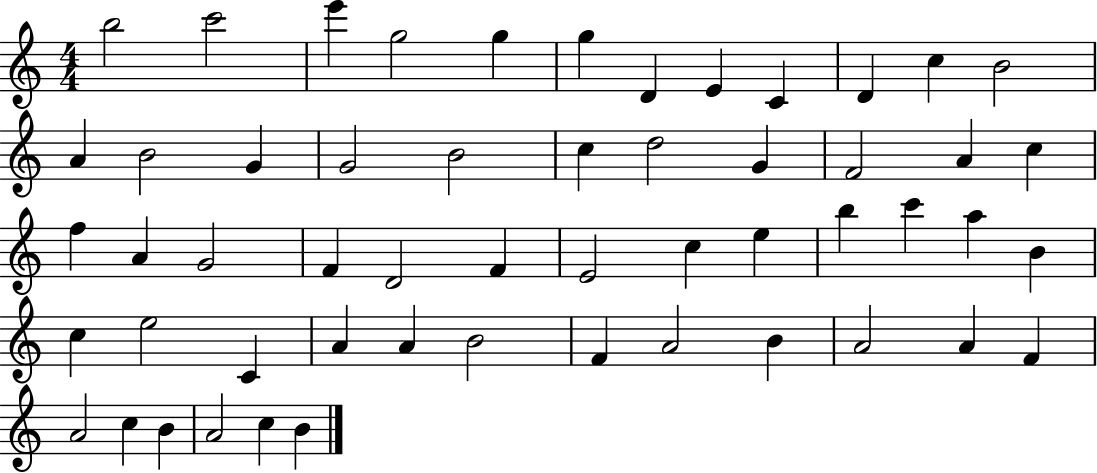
{
  \clef treble
  \numericTimeSignature
  \time 4/4
  \key c \major
  b''2 c'''2 | e'''4 g''2 g''4 | g''4 d'4 e'4 c'4 | d'4 c''4 b'2 | \break a'4 b'2 g'4 | g'2 b'2 | c''4 d''2 g'4 | f'2 a'4 c''4 | \break f''4 a'4 g'2 | f'4 d'2 f'4 | e'2 c''4 e''4 | b''4 c'''4 a''4 b'4 | \break c''4 e''2 c'4 | a'4 a'4 b'2 | f'4 a'2 b'4 | a'2 a'4 f'4 | \break a'2 c''4 b'4 | a'2 c''4 b'4 | \bar "|."
}